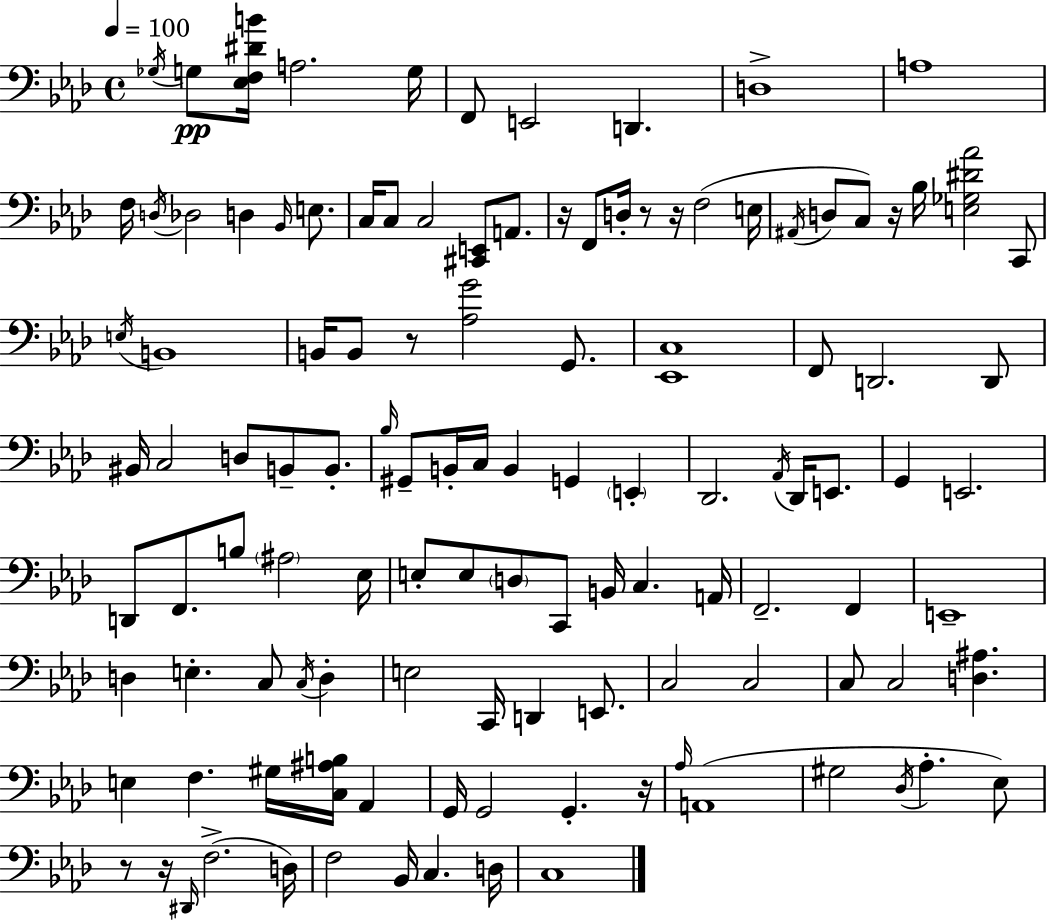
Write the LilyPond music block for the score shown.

{
  \clef bass
  \time 4/4
  \defaultTimeSignature
  \key aes \major
  \tempo 4 = 100
  \acciaccatura { ges16 }\pp g8 <ees f dis' b'>16 a2. g16 | f,8 e,2 d,4. | d1-> | a1 | \break f16 \acciaccatura { d16 } des2 d4 \grace { bes,16 } e8. | c16 c8 c2 <cis, e,>8 a,8. | r16 f,8 d16-. r8 r16 f2( e16 | \acciaccatura { ais,16 } d8 c8) r16 bes16 <e ges dis' aes'>2 c,8 | \break \acciaccatura { e16 } b,1 | b,16 b,8 r8 <aes g'>2 g,8. | <ees, c>1 | f,8 d,2. d,8 | \break bis,16 c2 d8 b,8-- b,8.-. | \grace { bes16 } gis,8-- b,16-. c16 b,4 g,4 \parenthesize e,4-. | des,2. \acciaccatura { aes,16 } des,16 e,8. | g,4 e,2. | \break d,8 f,8. b8 \parenthesize ais2 ees16 | e8-. e8 \parenthesize d8 c,8 b,16 c4. a,16 | f,2.-- f,4 | e,1-- | \break d4 e4.-. c8 \acciaccatura { c16 } d4-. | e2 c,16 d,4 e,8. | c2 c2 | c8 c2 <d ais>4. | \break e4 f4. gis16 <c ais b>16 aes,4 | g,16 g,2 g,4.-. r16 | \grace { aes16 }( a,1 | gis2 \acciaccatura { des16 } aes4.-. ees8) | \break r8 r16 \grace { dis,16 }( f2.-> d16) | f2 bes,16 c4. d16 | c1 | \bar "|."
}